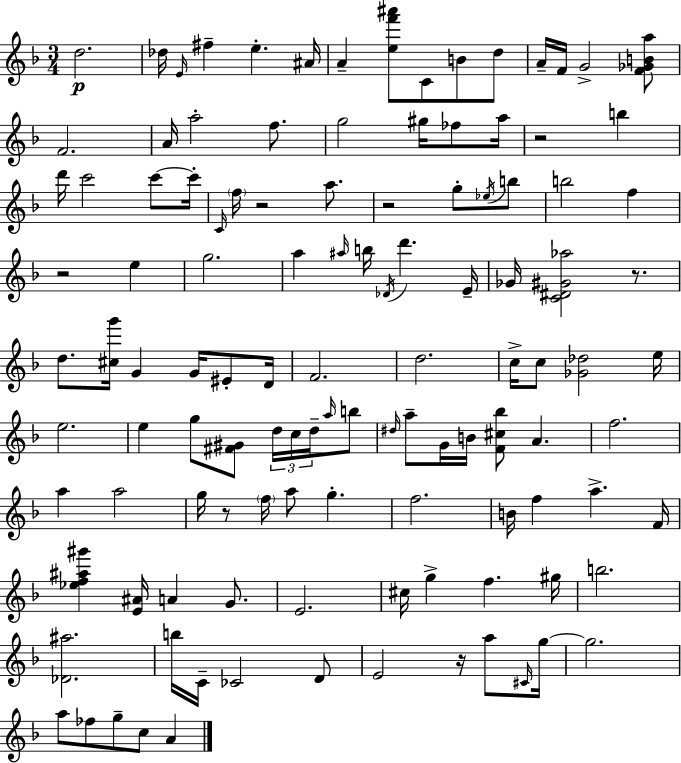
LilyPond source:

{
  \clef treble
  \numericTimeSignature
  \time 3/4
  \key f \major
  d''2.\p | des''16 \grace { e'16 } fis''4-- e''4.-. ais'16 | a'4-- <e'' f''' ais'''>8 c'8 b'8 d''8 | a'16-- f'16 g'2-> <f' ges' b' a''>8 | \break f'2. | a'16 a''2-. f''8. | g''2 gis''16 fes''8 a''16 | r2 b''4 | \break d'''16 c'''2 c'''8~ c'''16-. | \grace { c'16 } \parenthesize f''16 r2 a''8. | r2 g''8-. \acciaccatura { ees''16 } b''8 | b''2 f''4 | \break r2 e''4 | g''2. | a''4 \grace { ais''16 } b''16 \acciaccatura { des'16 } d'''4. e'16-- | ges'16 <c' dis' gis' aes''>2 r8. | \break d''8. <cis'' g'''>16 g'4 g'16 eis'8-. d'16 | f'2. | d''2. | c''16-> c''8 <ges' des''>2 e''16 | \break e''2. | e''4 g''8 <fis' gis'>8 \tuplet 3/2 { d''16 c''16 d''16-- } \grace { a''16 } b''8 | \grace { dis''16 } a''8-- g'16 b'16 <f' cis'' bes''>8 a'4. | f''2. | \break a''4 a''2 | g''16 r8 \parenthesize f''16 a''8 g''4.-. | f''2. | b'16 f''4 a''4.-> f'16 | \break <ees'' f'' ais'' gis'''>4 <e' ais'>16 a'4 g'8. | e'2. | cis''16 g''4-> f''4. gis''16 | b''2. | \break <des' ais''>2. | b''16 c'16-- ces'2 d'8 | e'2 r16 a''8 \grace { cis'16 } g''16~ | g''2. | \break a''8 fes''8 g''8-- c''8 a'4 | \bar "|."
}